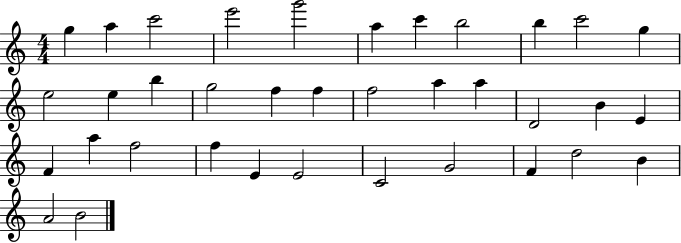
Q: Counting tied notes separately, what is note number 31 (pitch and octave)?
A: G4